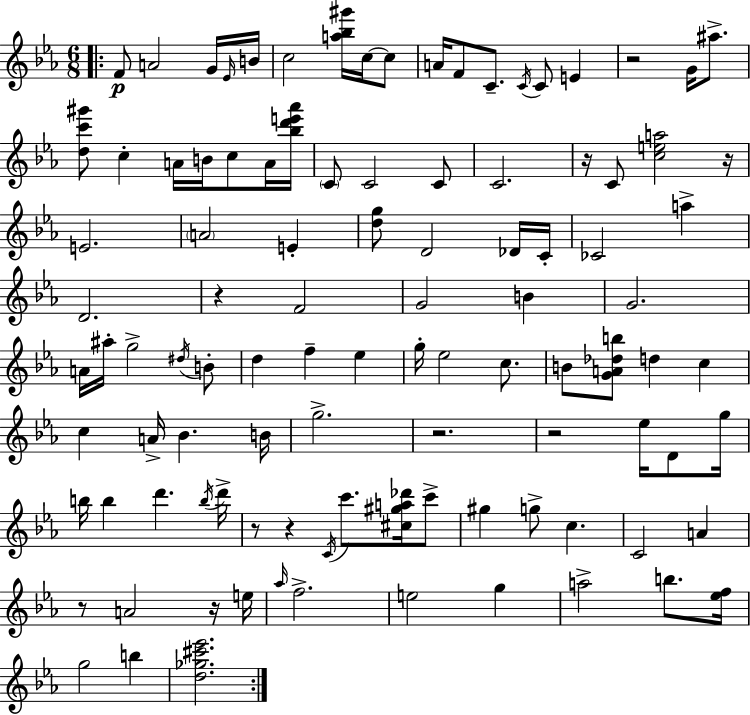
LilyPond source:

{
  \clef treble
  \numericTimeSignature
  \time 6/8
  \key ees \major
  \repeat volta 2 { \bar ".|:" f'8\p a'2 g'16 \grace { ees'16 } b'16 | c''2 <a'' bes'' gis'''>16 c''16~ c''8 | a'16 f'8 c'8.-- \acciaccatura { c'16 } c'8 e'4 | r2 g'16 ais''8.-> | \break <d'' c''' gis'''>8 c''4-. a'16 b'16 c''8 a'16 <bes'' d''' e''' aes'''>16 | \parenthesize c'8 c'2 c'8 | c'2. | r16 c'8 <c'' e'' a''>2 r16 | \break e'2. | \parenthesize a'2 e'4-. | <d'' g''>8 d'2 des'16 c'16-. | ces'2 a''4-> | \break d'2. | r4 f'2 | g'2 b'4 | g'2. | \break a'16 ais''16-. g''2-> \acciaccatura { dis''16 } b'8-. | d''4 f''4-- ees''4 | g''16-. ees''2 c''8. | b'8 <g' a' des'' b''>8 d''4 c''4 | \break c''4 a'16-> bes'4. b'16 | g''2.-> | r2. | r2 ees''16 d'8 g''16 | \break b''16 b''4 d'''4. \acciaccatura { b''16 } d'''16-> | r8 r4 \acciaccatura { c'16 } c'''8. <cis'' gis'' a'' des'''>16 c'''8-> | gis''4 g''8-> c''4. | c'2 a'4 | \break r8 a'2 r16 e''16 | \grace { aes''16 } f''2.-> | e''2 g''4 | a''2-> b''8. <ees'' f''>16 | \break g''2 b''4 | <d'' ges'' cis''' ees'''>2. | }
}